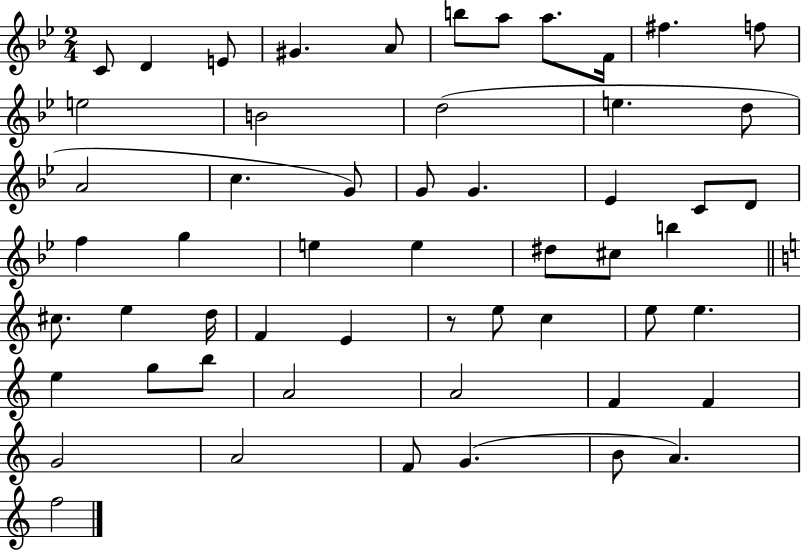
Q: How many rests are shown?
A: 1